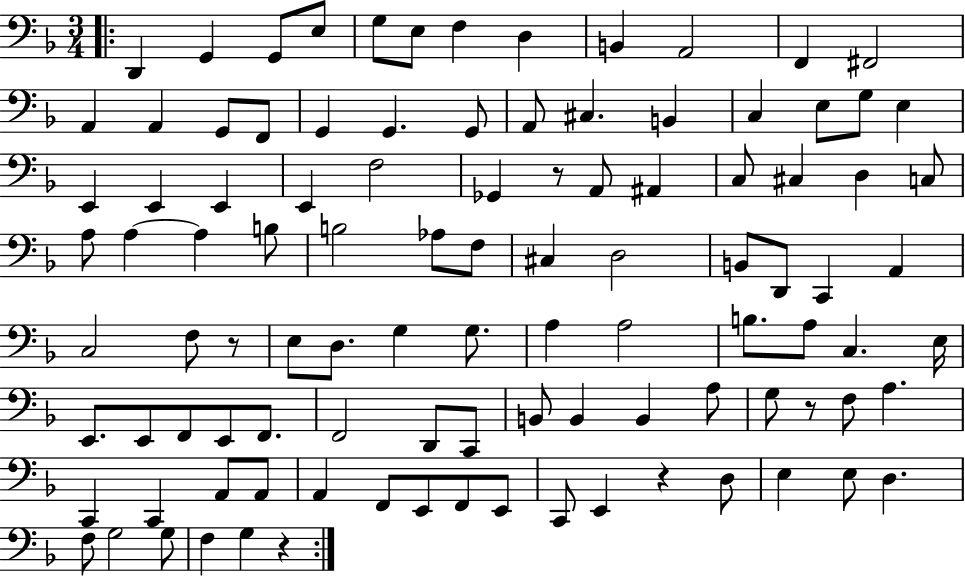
X:1
T:
M:3/4
L:1/8
K:F clef=bass
|: D,,2 G,,2 G,, E, | G, E, F,2 D,2 | =B,,2 A,,4 | F,,2 ^F,,4 |
A,,2 A,,2 G,, F,, | G,,2 G,,3 G,, | A,, ^C,3 =B,,2 | C,2 E, G, E,2 |
E,,2 E,,2 E,,2 | E,,2 F,4 | _G,,2 z A,, ^A,,2 | C, ^C,2 D,2 =C, |
A, A,2- A,2 =B, | =B,4 _A, F, | ^C,2 D,4 | =B,, D,, C,,2 A,,2 |
C,4 F, z | E, D,3/2 G,2 G,3/2 | A,2 A,4 | =B,3/2 A, C,3 E,/2 |
E,,3/2 E,, F,, E,, F,,3/2 | F,,4 D,, C,, | =B,, =B,,2 =B,,2 A, | G, z F, A,3 |
C,,2 C,,2 A,, A,, | A,,2 F,, E,, F,, E,, | C,, E,,2 z2 D, | E,2 E, D,3 |
F, G,4 G, | F,2 G,2 z2 :|